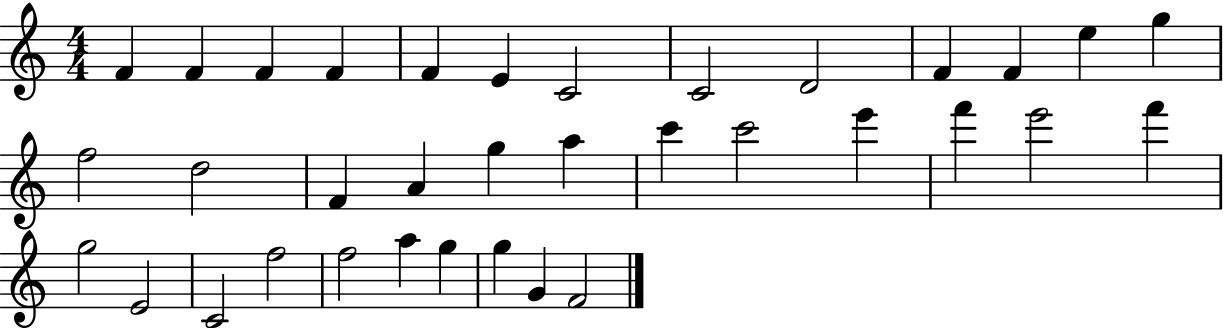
{
  \clef treble
  \numericTimeSignature
  \time 4/4
  \key c \major
  f'4 f'4 f'4 f'4 | f'4 e'4 c'2 | c'2 d'2 | f'4 f'4 e''4 g''4 | \break f''2 d''2 | f'4 a'4 g''4 a''4 | c'''4 c'''2 e'''4 | f'''4 e'''2 f'''4 | \break g''2 e'2 | c'2 f''2 | f''2 a''4 g''4 | g''4 g'4 f'2 | \break \bar "|."
}